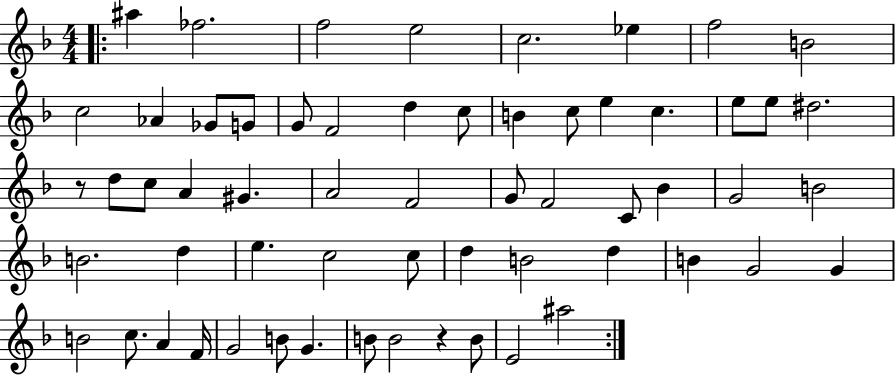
{
  \clef treble
  \numericTimeSignature
  \time 4/4
  \key f \major
  \repeat volta 2 { \bar ".|:" ais''4 fes''2. | f''2 e''2 | c''2. ees''4 | f''2 b'2 | \break c''2 aes'4 ges'8 g'8 | g'8 f'2 d''4 c''8 | b'4 c''8 e''4 c''4. | e''8 e''8 dis''2. | \break r8 d''8 c''8 a'4 gis'4. | a'2 f'2 | g'8 f'2 c'8 bes'4 | g'2 b'2 | \break b'2. d''4 | e''4. c''2 c''8 | d''4 b'2 d''4 | b'4 g'2 g'4 | \break b'2 c''8. a'4 f'16 | g'2 b'8 g'4. | b'8 b'2 r4 b'8 | e'2 ais''2 | \break }
}